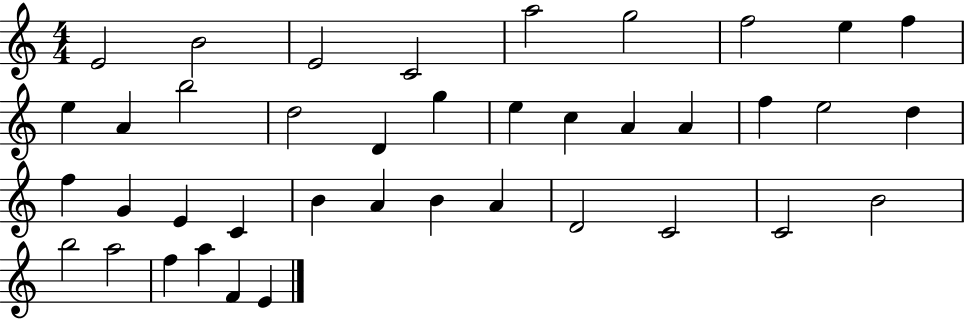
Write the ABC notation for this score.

X:1
T:
M:4/4
L:1/8
K:C
E4 B4 | E4 C4 | a4 g4 | f4 e2 f2 |
e2 A2 b4 | d4 D2 g2 | e2 c2 A2 A2 | f2 e4 d2 |
f2 G2 E2 C2 | B2 A2 B2 A2 | D4 C4 | C4 B4 |
b4 a4 | f2 a2 F2 E2 |]